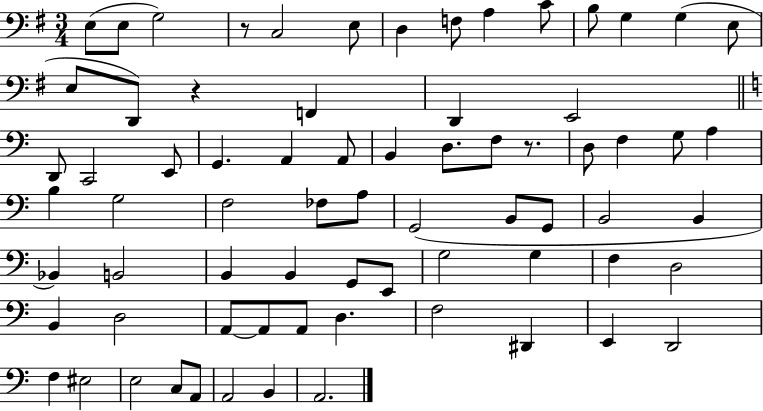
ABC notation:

X:1
T:
M:3/4
L:1/8
K:G clef=bass
(E, E, G,4) | z C,4 E, | D,2 =F, A,2 C | B, G,2 (G,2 E, |
E, D,,) z2 =F,,2 | D,,2 E,,4 ||
K:C clef=bass
D,, C,,4 E,, | G,,3 A,,2 A,, | B,,2 D,3/2 F, z3/2 | D, F,2 G, A,2 |
B,2 G,4 | F,4 _F, A, | (G,,4 B,, G,, | B,,4 B,,2 |
_B,,2) =B,,4 | B,,2 B,,2 G,, E,, | G,4 G,2 | F,2 D,4 |
B,,2 D,4 | A,,- A,, A,, D,3 | F,4 ^D,,2 | E,,2 D,,4 |
F,2 ^E,4 | E,4 C, A,, | A,,4 B,,2 | A,,6 |]